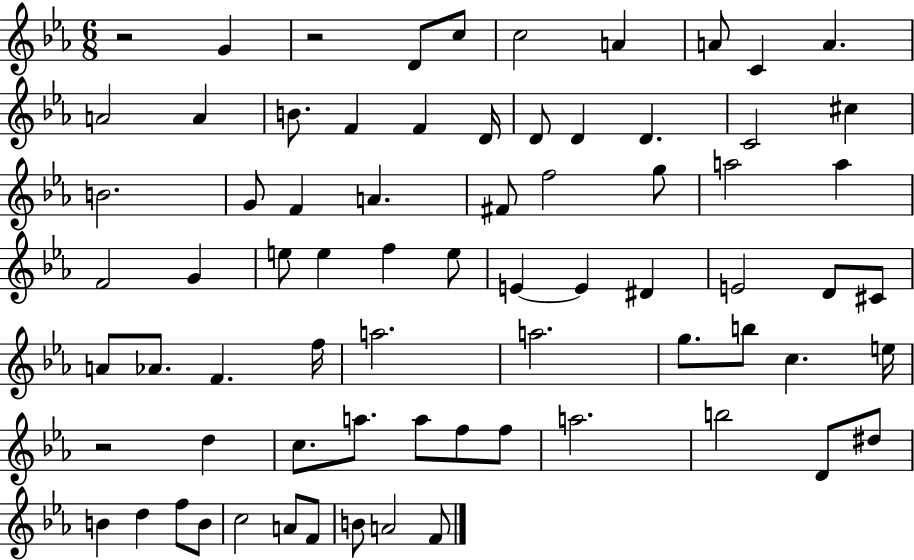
R/h G4/q R/h D4/e C5/e C5/h A4/q A4/e C4/q A4/q. A4/h A4/q B4/e. F4/q F4/q D4/s D4/e D4/q D4/q. C4/h C#5/q B4/h. G4/e F4/q A4/q. F#4/e F5/h G5/e A5/h A5/q F4/h G4/q E5/e E5/q F5/q E5/e E4/q E4/q D#4/q E4/h D4/e C#4/e A4/e Ab4/e. F4/q. F5/s A5/h. A5/h. G5/e. B5/e C5/q. E5/s R/h D5/q C5/e. A5/e. A5/e F5/e F5/e A5/h. B5/h D4/e D#5/e B4/q D5/q F5/e B4/e C5/h A4/e F4/e B4/e A4/h F4/e